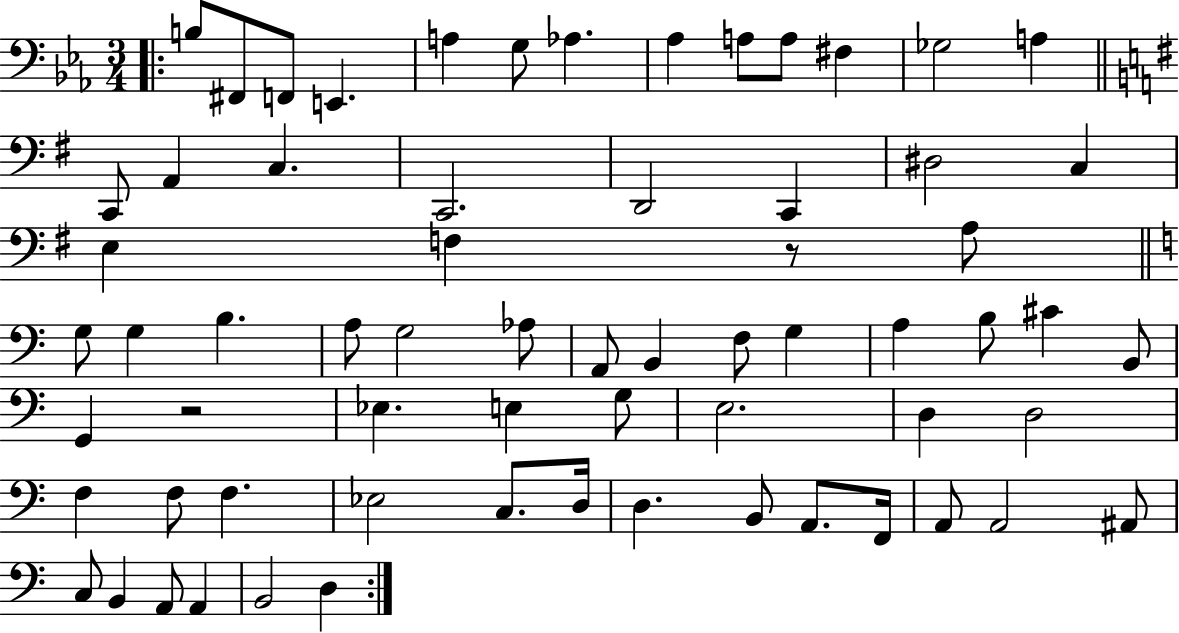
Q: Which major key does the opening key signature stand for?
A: Eb major